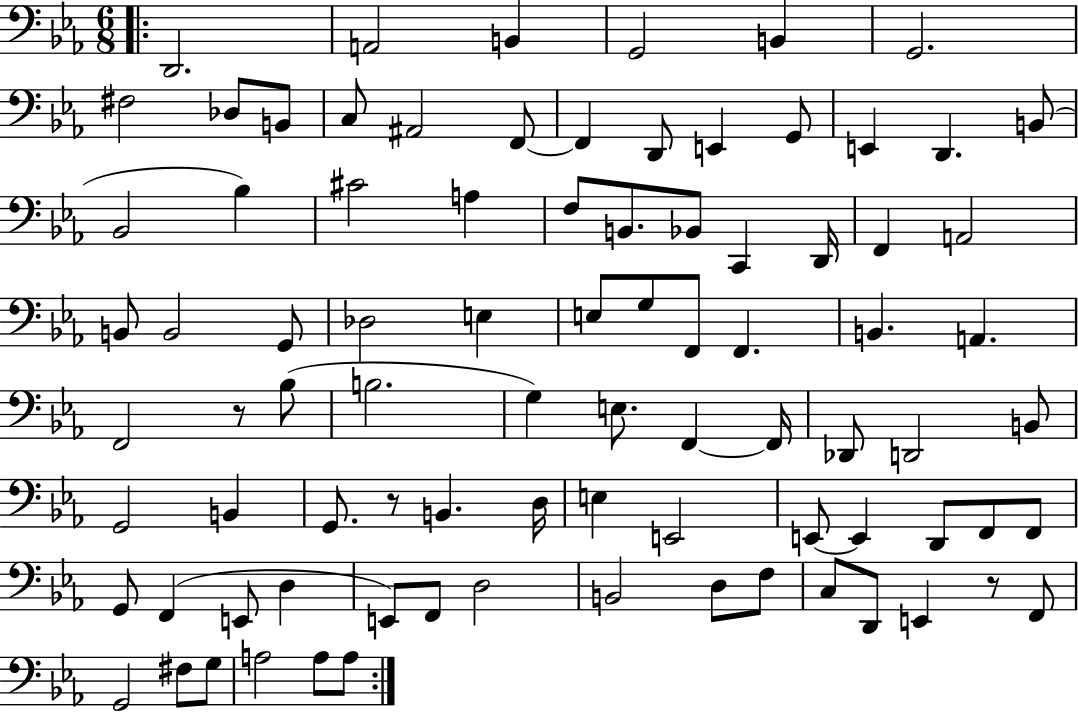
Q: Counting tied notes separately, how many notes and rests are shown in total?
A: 86